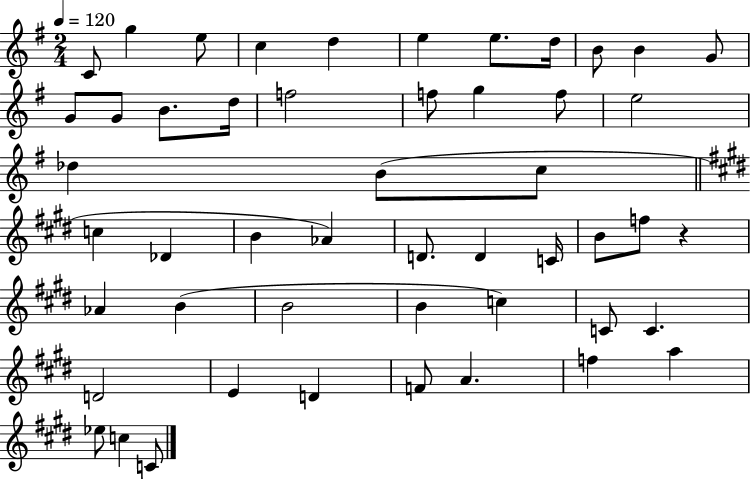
{
  \clef treble
  \numericTimeSignature
  \time 2/4
  \key g \major
  \tempo 4 = 120
  c'8 g''4 e''8 | c''4 d''4 | e''4 e''8. d''16 | b'8 b'4 g'8 | \break g'8 g'8 b'8. d''16 | f''2 | f''8 g''4 f''8 | e''2 | \break des''4 b'8( c''8 | \bar "||" \break \key e \major c''4 des'4 | b'4 aes'4) | d'8. d'4 c'16 | b'8 f''8 r4 | \break aes'4 b'4( | b'2 | b'4 c''4) | c'8 c'4. | \break d'2 | e'4 d'4 | f'8 a'4. | f''4 a''4 | \break ees''8 c''4 c'8 | \bar "|."
}